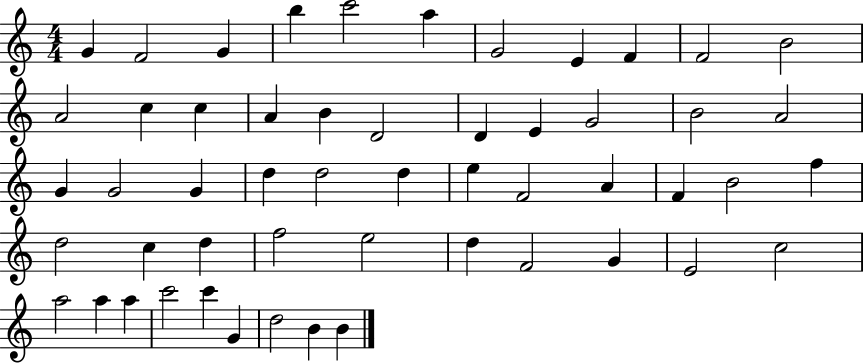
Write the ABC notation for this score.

X:1
T:
M:4/4
L:1/8
K:C
G2 F4 G2 | b2 c'4 a2 | G4 E2 F2 | F4 B4 |
A4 c2 c2 | A2 B2 D4 | D2 E2 G4 | B4 A4 |
G2 G4 G2 | d2 d4 d2 | e2 F4 A2 | F2 B4 f2 |
d4 c2 d2 | f4 e4 | d2 F4 G2 | E4 c4 |
a4 a2 a2 | c'4 c'2 G2 | d4 B2 B2 |]